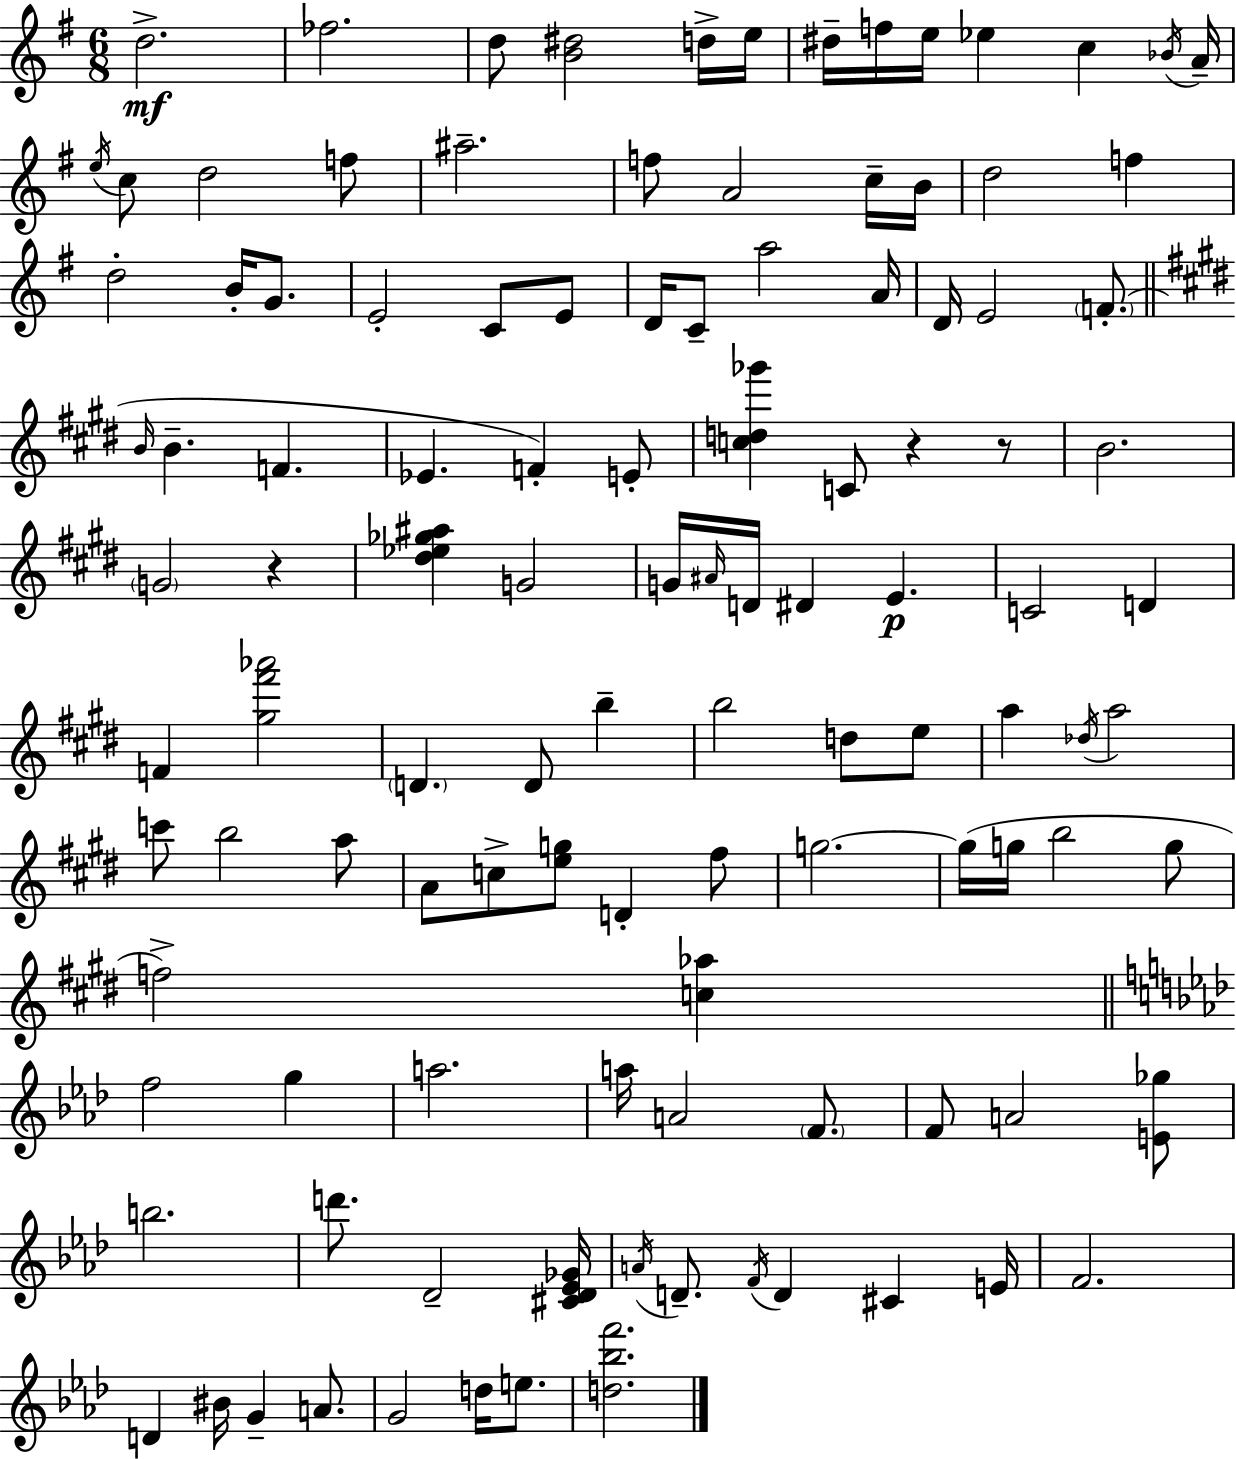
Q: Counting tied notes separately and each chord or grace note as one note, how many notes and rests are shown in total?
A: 113